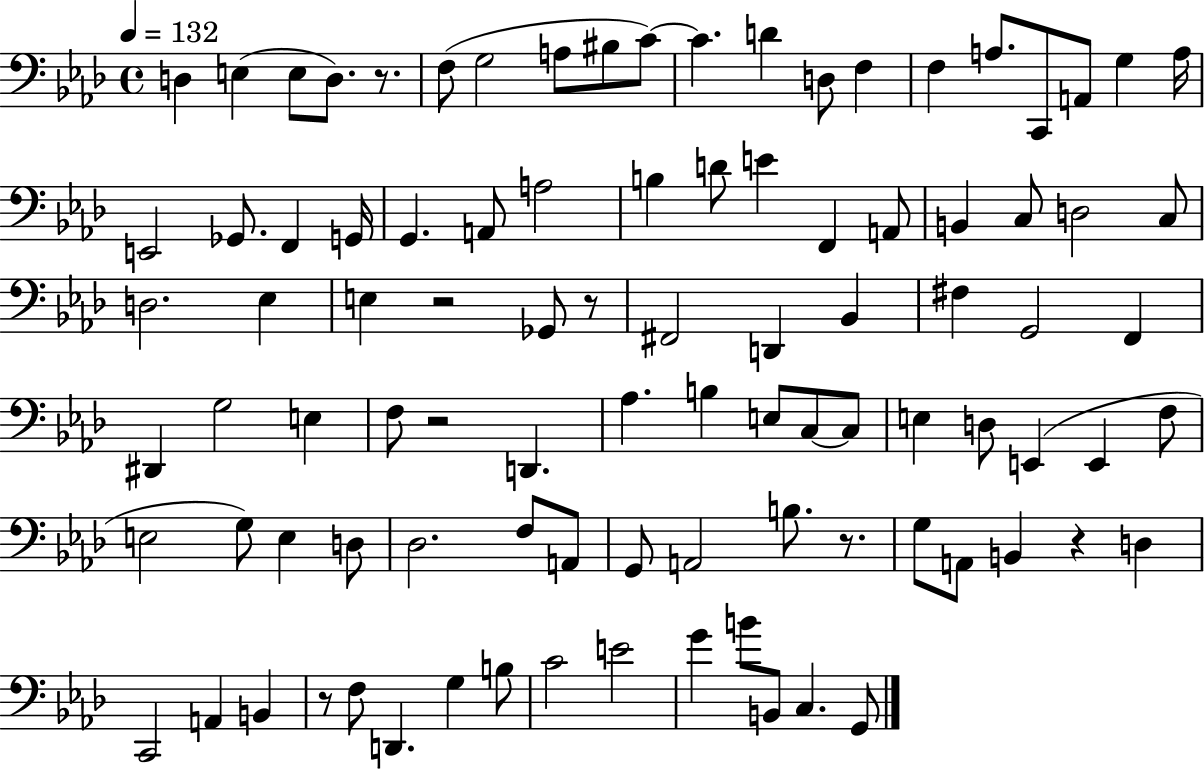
X:1
T:
M:C
L:1/8
Q:1/4=132
K:Ab clef=bass
=D,2 (=E,2 =E, =D,3/2) z3/2 | (F, G,4 =A, ^B, C-) | C3 =D2 =D, F,2 | F,2 =A,3/2 C,, =A,, G,2 =A,/2 |
=E,,4 _G,,3/2 F,,2 =G,,/2 | G,,3 =A,, =A,4 | =B,2 =D =E2 F,,2 =A,, | =B,,2 C, =D,4 C, |
=D,6 E,2 | =E,2 z4 _G,, z | ^F,,4 =D,,2 B,,2 | ^F,2 G,,4 =F,,2 |
^D,,2 G,4 =E,2 | F, z4 =D,,3 | A,3 =B,2 =E, C,- C, | =E,2 =D, (=E,,2 =E,,2 F, |
=E,4 G,) =E,2 =D, | D,6 F, =A,, | G,, =A,,4 =B,3/2 z3/2 | G, =A,, =B,,2 z2 =D,2 |
C,,4 =A,,2 =B,,2 | z F, =D,,3 G,2 =B, | C4 =E4 | G2 =B =B,, C,3 G,, |]